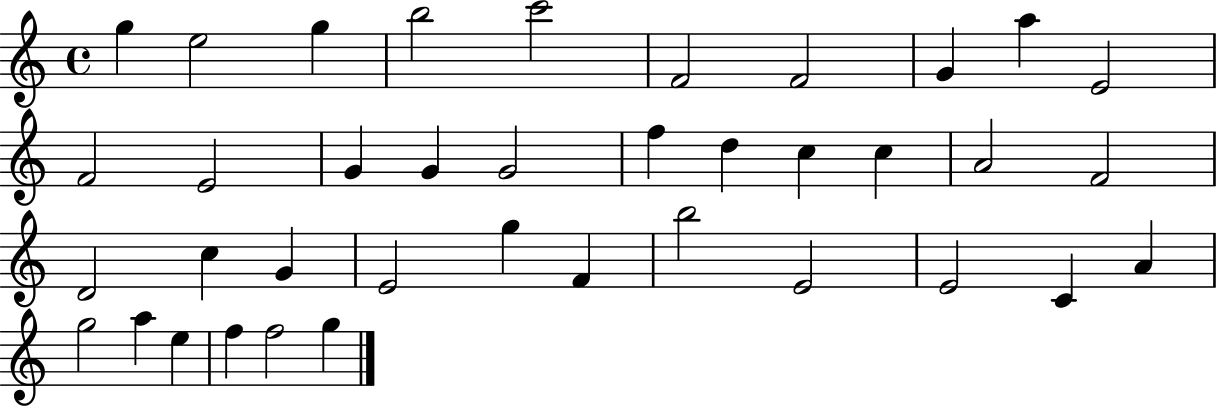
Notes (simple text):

G5/q E5/h G5/q B5/h C6/h F4/h F4/h G4/q A5/q E4/h F4/h E4/h G4/q G4/q G4/h F5/q D5/q C5/q C5/q A4/h F4/h D4/h C5/q G4/q E4/h G5/q F4/q B5/h E4/h E4/h C4/q A4/q G5/h A5/q E5/q F5/q F5/h G5/q